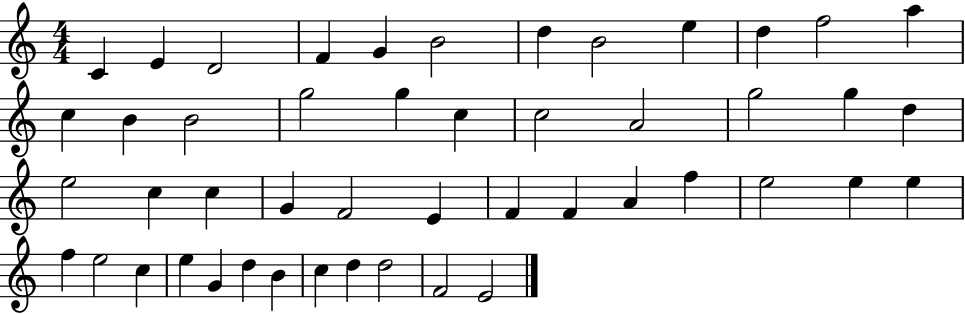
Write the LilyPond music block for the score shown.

{
  \clef treble
  \numericTimeSignature
  \time 4/4
  \key c \major
  c'4 e'4 d'2 | f'4 g'4 b'2 | d''4 b'2 e''4 | d''4 f''2 a''4 | \break c''4 b'4 b'2 | g''2 g''4 c''4 | c''2 a'2 | g''2 g''4 d''4 | \break e''2 c''4 c''4 | g'4 f'2 e'4 | f'4 f'4 a'4 f''4 | e''2 e''4 e''4 | \break f''4 e''2 c''4 | e''4 g'4 d''4 b'4 | c''4 d''4 d''2 | f'2 e'2 | \break \bar "|."
}